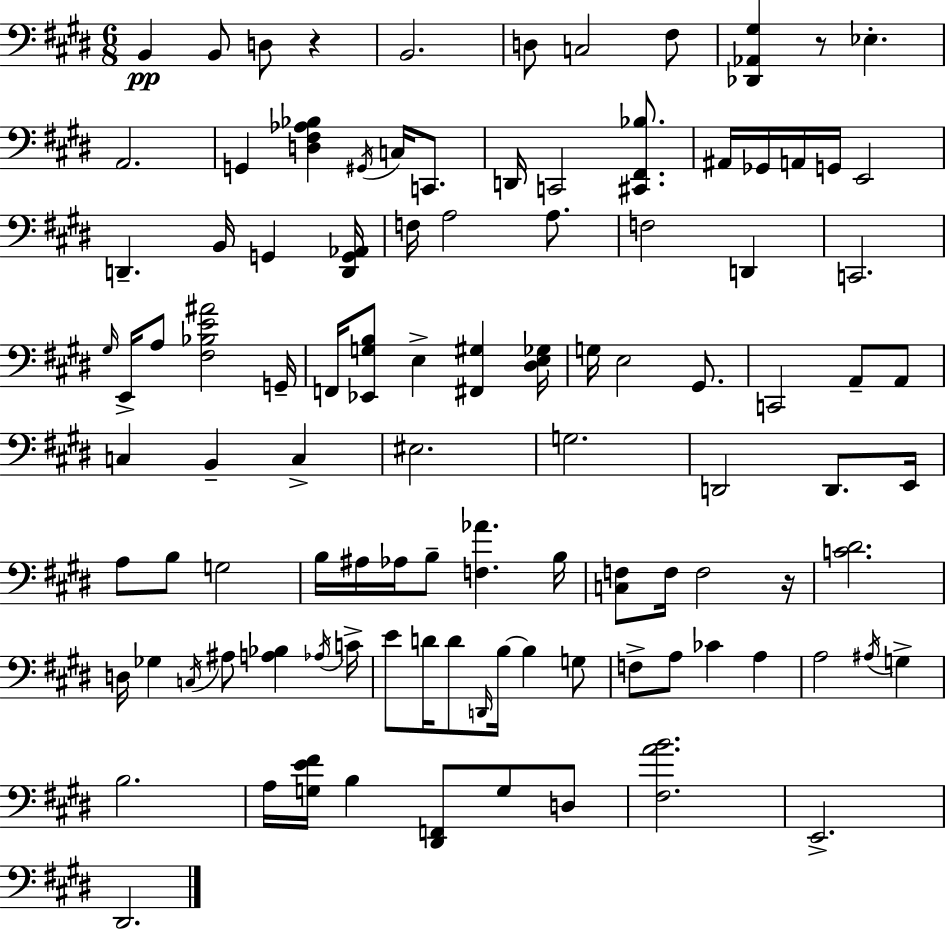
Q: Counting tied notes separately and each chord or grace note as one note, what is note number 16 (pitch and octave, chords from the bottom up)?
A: D2